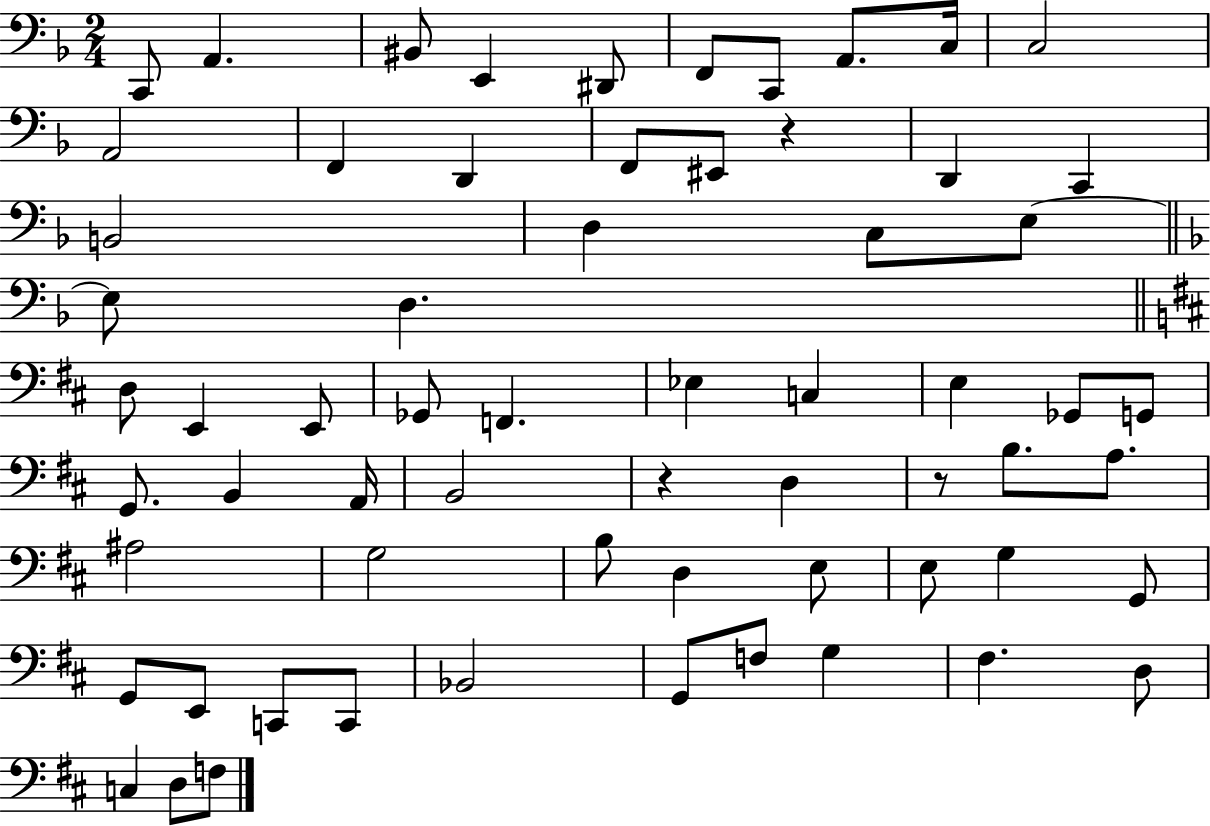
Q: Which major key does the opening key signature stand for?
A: F major